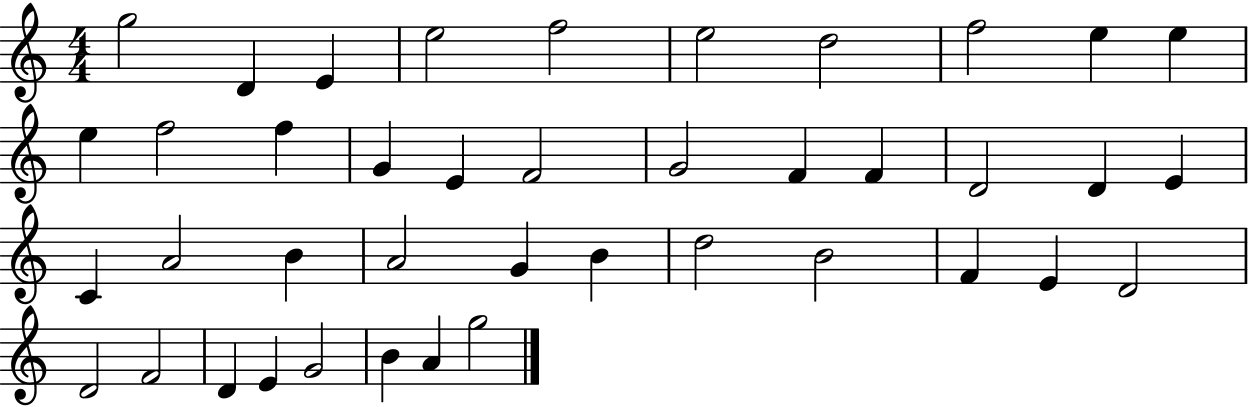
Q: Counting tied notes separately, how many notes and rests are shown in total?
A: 41